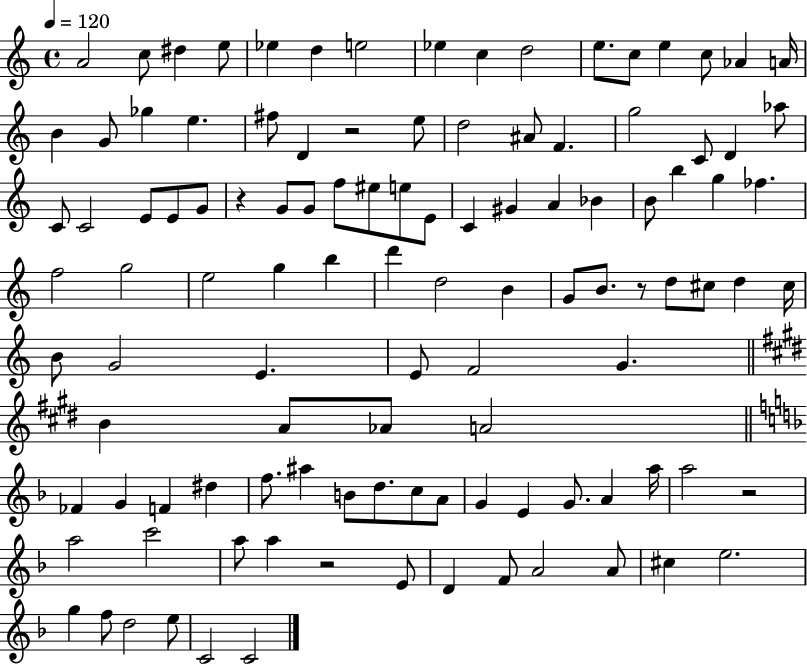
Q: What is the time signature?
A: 4/4